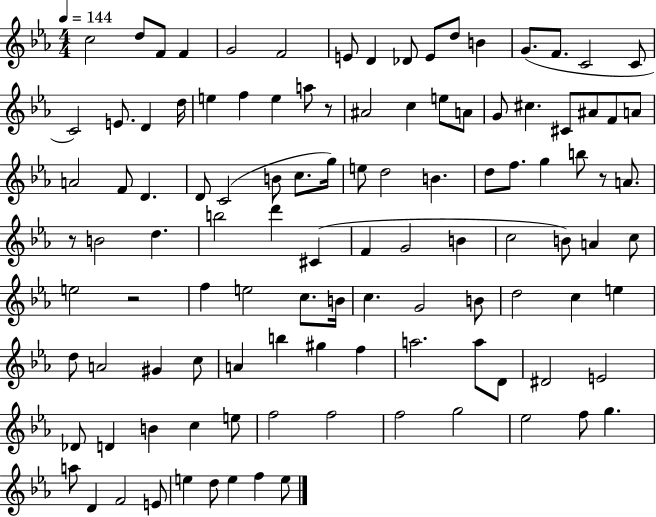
{
  \clef treble
  \numericTimeSignature
  \time 4/4
  \key ees \major
  \tempo 4 = 144
  c''2 d''8 f'8 f'4 | g'2 f'2 | e'8 d'4 des'8 e'8 d''8 b'4 | g'8.( f'8. c'2 c'8 | \break c'2) e'8. d'4 d''16 | e''4 f''4 e''4 a''8 r8 | ais'2 c''4 e''8 a'8 | g'8 cis''4. cis'8 ais'8 f'8 a'8 | \break a'2 f'8 d'4. | d'8 c'2( b'8 c''8. g''16) | e''8 d''2 b'4. | d''8 f''8. g''4 b''8 r8 a'8. | \break r8 b'2 d''4. | b''2 d'''4 cis'4( | f'4 g'2 b'4 | c''2 b'8) a'4 c''8 | \break e''2 r2 | f''4 e''2 c''8. b'16 | c''4. g'2 b'8 | d''2 c''4 e''4 | \break d''8 a'2 gis'4 c''8 | a'4 b''4 gis''4 f''4 | a''2. a''8 d'8 | dis'2 e'2 | \break des'8 d'4 b'4 c''4 e''8 | f''2 f''2 | f''2 g''2 | ees''2 f''8 g''4. | \break a''8 d'4 f'2 e'8 | e''4 d''8 e''4 f''4 e''8 | \bar "|."
}